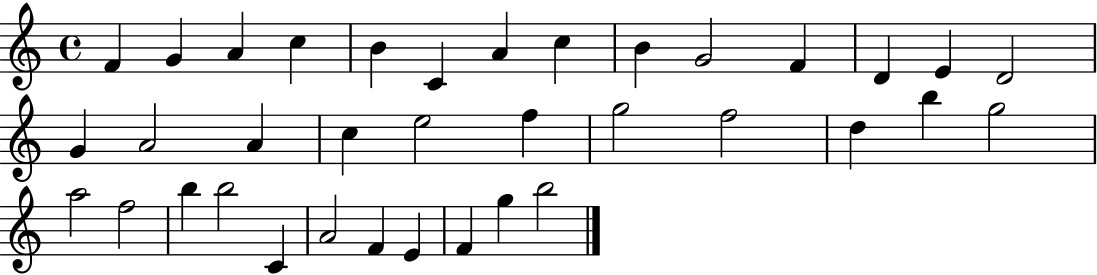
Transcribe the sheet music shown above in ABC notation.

X:1
T:
M:C
L:1/8
K:C
F2 G2 A2 c2 | B2 C2 A2 c2 | B2 G4 F2 | D2 E2 D4 |
G2 A4 A2 | c2 e4 f2 | g4 f4 | d2 b2 g4 |
a4 f4 | b2 b4 C2 | A4 F2 E2 | F2 g2 b4 |]